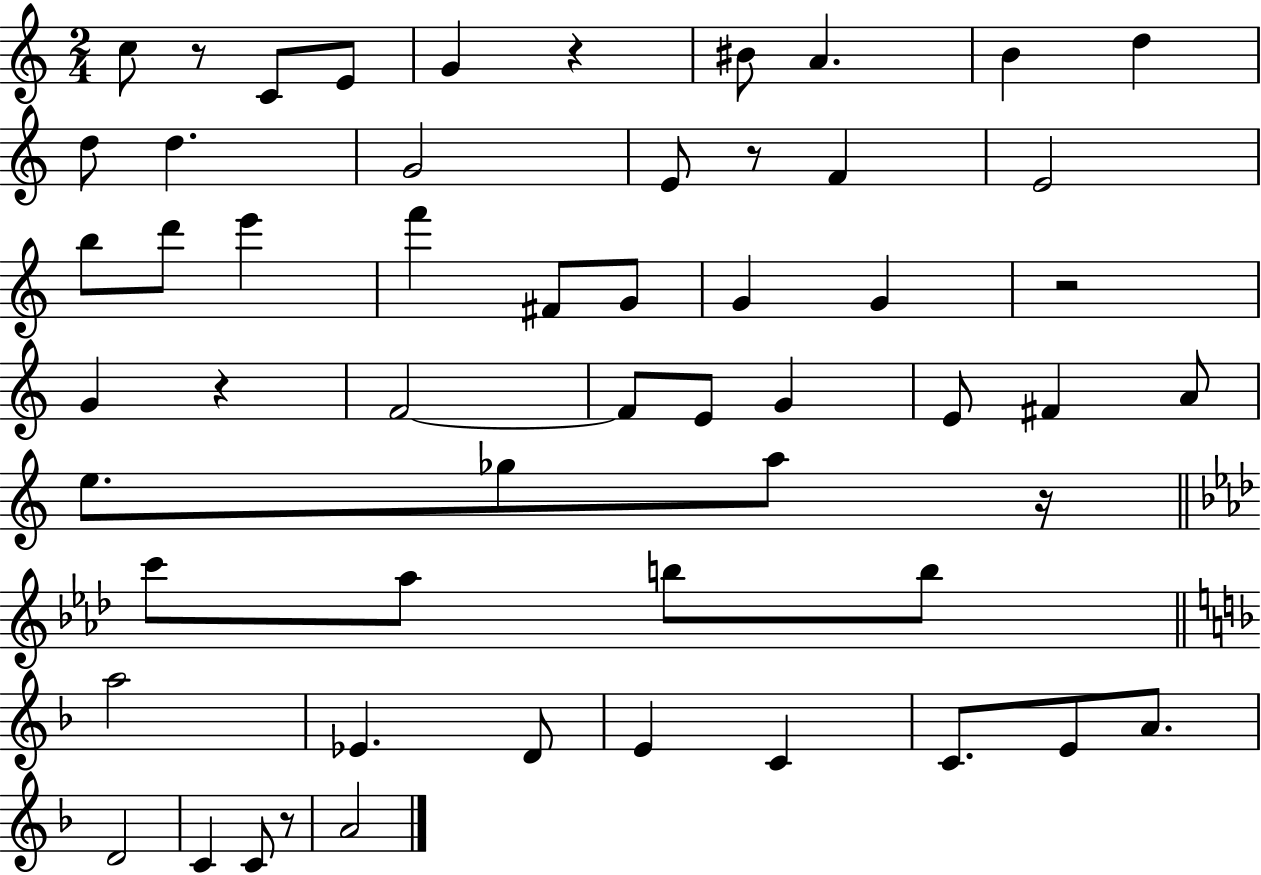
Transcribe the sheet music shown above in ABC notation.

X:1
T:
M:2/4
L:1/8
K:C
c z C E | G2 z2 | ^B A3 | B2 d2 |
d d3 | G4 | E z F2 | E4 |
b d' e'2 | f'2 ^F G | G2 G2 | z4 |
G2 z2 | F4- | F E G2 | E ^F2 A |
e3/2 _g a z/2 ||
K:Ab
c' a =b =b ||
K:F
a4 | _E3 D | E2 C2 | C3/2 E A3/2 |
D4 | C2 C z | A4 |]